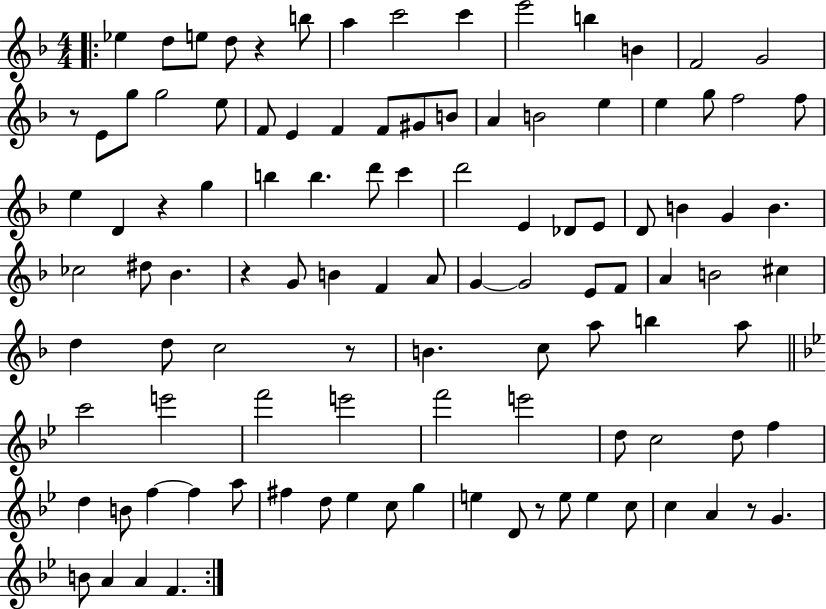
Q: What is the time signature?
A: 4/4